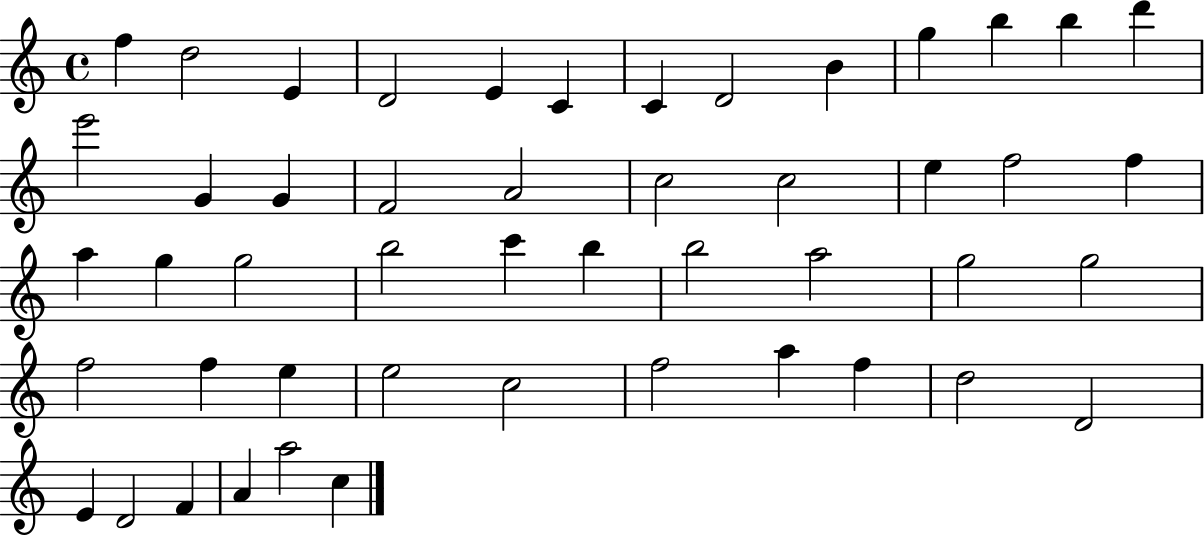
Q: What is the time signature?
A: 4/4